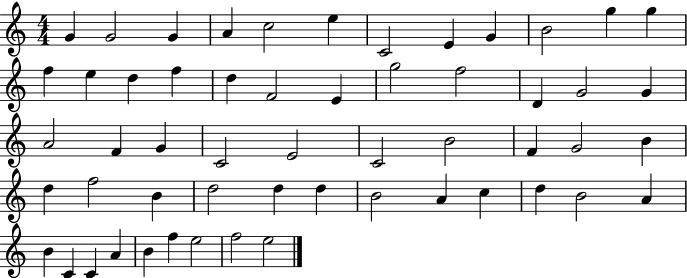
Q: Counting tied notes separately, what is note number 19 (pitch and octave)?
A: E4